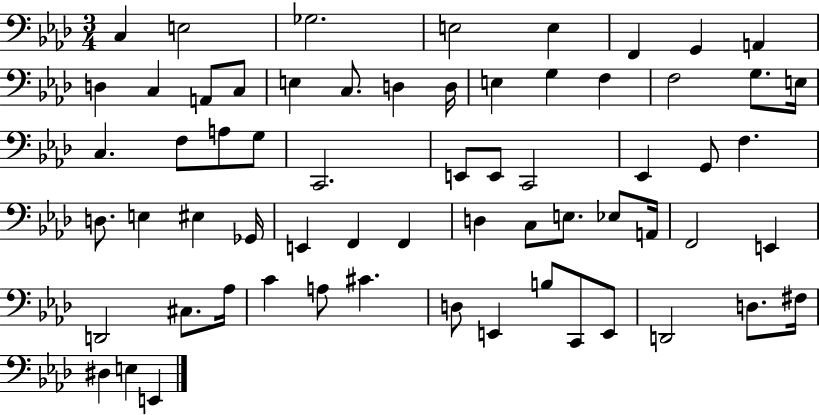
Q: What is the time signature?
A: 3/4